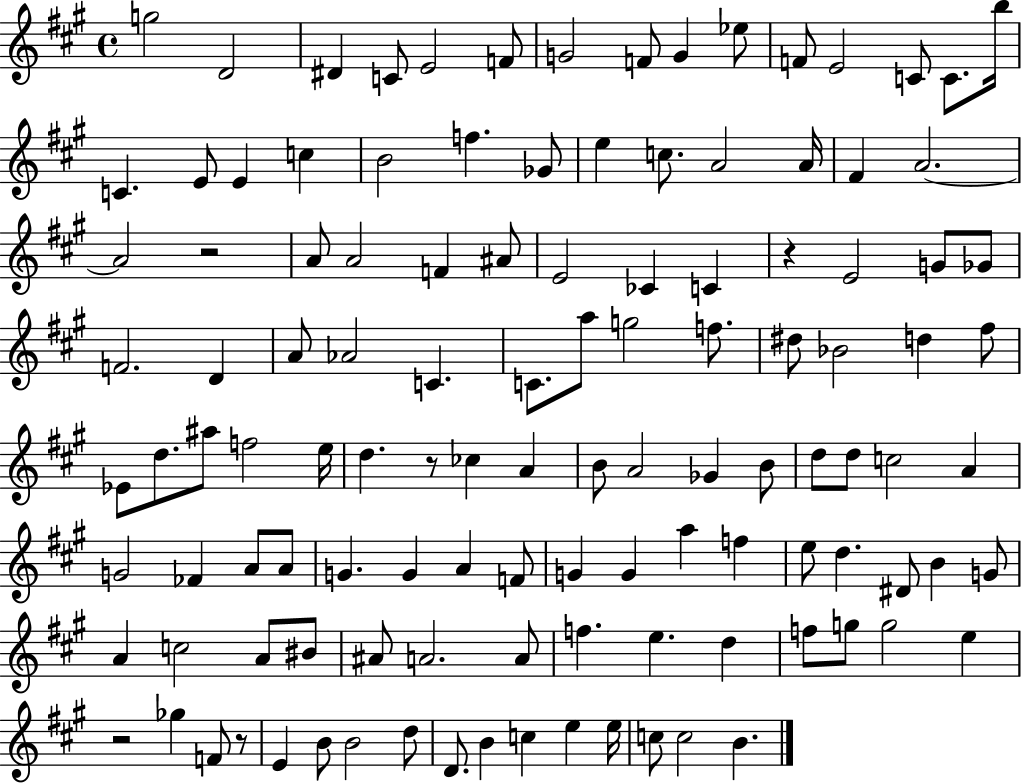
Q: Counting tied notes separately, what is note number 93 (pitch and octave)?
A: F5